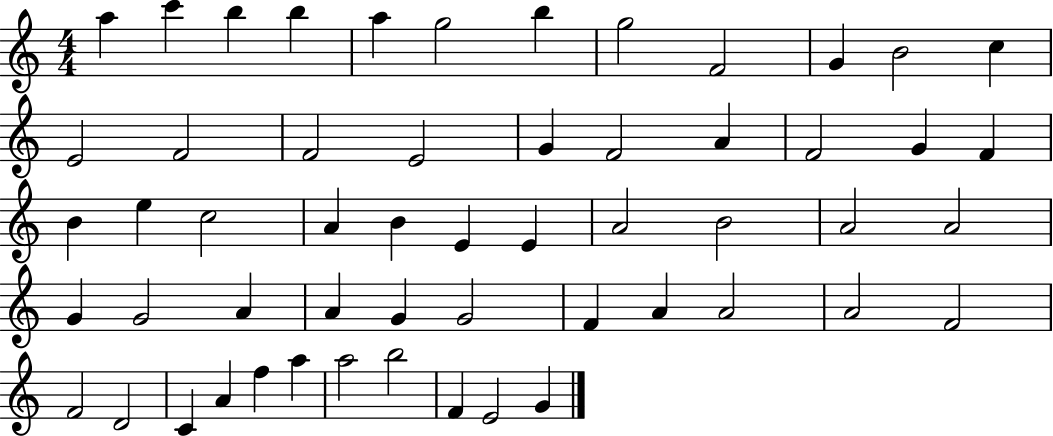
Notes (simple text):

A5/q C6/q B5/q B5/q A5/q G5/h B5/q G5/h F4/h G4/q B4/h C5/q E4/h F4/h F4/h E4/h G4/q F4/h A4/q F4/h G4/q F4/q B4/q E5/q C5/h A4/q B4/q E4/q E4/q A4/h B4/h A4/h A4/h G4/q G4/h A4/q A4/q G4/q G4/h F4/q A4/q A4/h A4/h F4/h F4/h D4/h C4/q A4/q F5/q A5/q A5/h B5/h F4/q E4/h G4/q